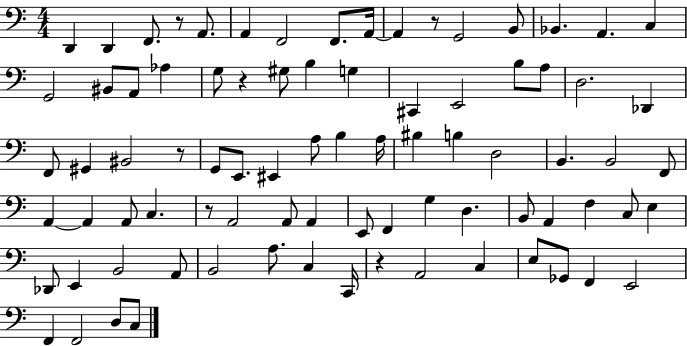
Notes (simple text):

D2/q D2/q F2/e. R/e A2/e. A2/q F2/h F2/e. A2/s A2/q R/e G2/h B2/e Bb2/q. A2/q. C3/q G2/h B#2/e A2/e Ab3/q G3/e R/q G#3/e B3/q G3/q C#2/q E2/h B3/e A3/e D3/h. Db2/q F2/e G#2/q B#2/h R/e G2/e E2/e. E#2/q A3/e B3/q A3/s B#3/q B3/q D3/h B2/q. B2/h F2/e A2/q A2/q A2/e C3/q. R/e A2/h A2/e A2/q E2/e F2/q G3/q D3/q. B2/e A2/q F3/q C3/e E3/q Db2/e E2/q B2/h A2/e B2/h A3/e. C3/q C2/s R/q A2/h C3/q E3/e Gb2/e F2/q E2/h F2/q F2/h D3/e C3/e